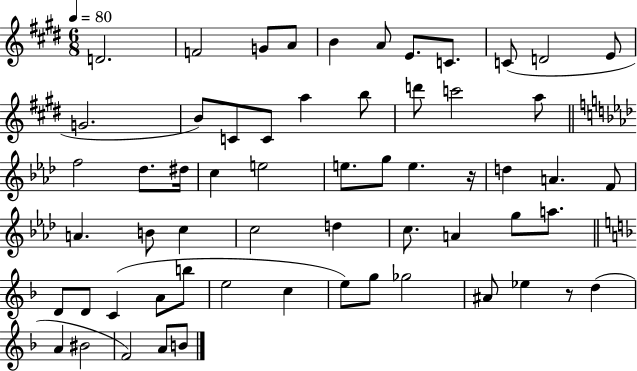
D4/h. F4/h G4/e A4/e B4/q A4/e E4/e. C4/e. C4/e D4/h E4/e G4/h. B4/e C4/e C4/e A5/q B5/e D6/e C6/h A5/e F5/h Db5/e. D#5/s C5/q E5/h E5/e. G5/e E5/q. R/s D5/q A4/q. F4/e A4/q. B4/e C5/q C5/h D5/q C5/e. A4/q G5/e A5/e. D4/e D4/e C4/q A4/e B5/e E5/h C5/q E5/e G5/e Gb5/h A#4/e Eb5/q R/e D5/q A4/q B#4/h F4/h A4/e B4/e